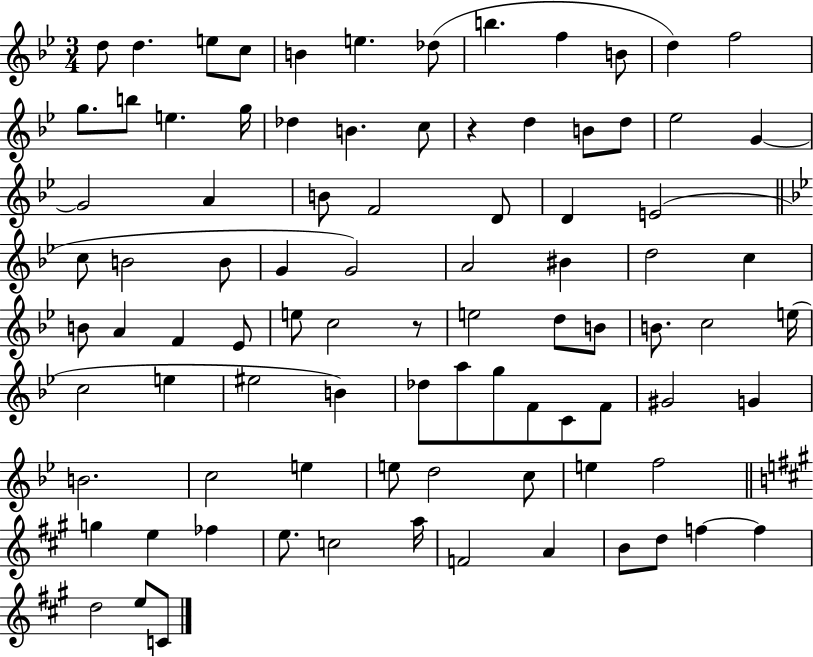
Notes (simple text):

D5/e D5/q. E5/e C5/e B4/q E5/q. Db5/e B5/q. F5/q B4/e D5/q F5/h G5/e. B5/e E5/q. G5/s Db5/q B4/q. C5/e R/q D5/q B4/e D5/e Eb5/h G4/q G4/h A4/q B4/e F4/h D4/e D4/q E4/h C5/e B4/h B4/e G4/q G4/h A4/h B#4/q D5/h C5/q B4/e A4/q F4/q Eb4/e E5/e C5/h R/e E5/h D5/e B4/e B4/e. C5/h E5/s C5/h E5/q E#5/h B4/q Db5/e A5/e G5/e F4/e C4/e F4/e G#4/h G4/q B4/h. C5/h E5/q E5/e D5/h C5/e E5/q F5/h G5/q E5/q Fb5/q E5/e. C5/h A5/s F4/h A4/q B4/e D5/e F5/q F5/q D5/h E5/e C4/e